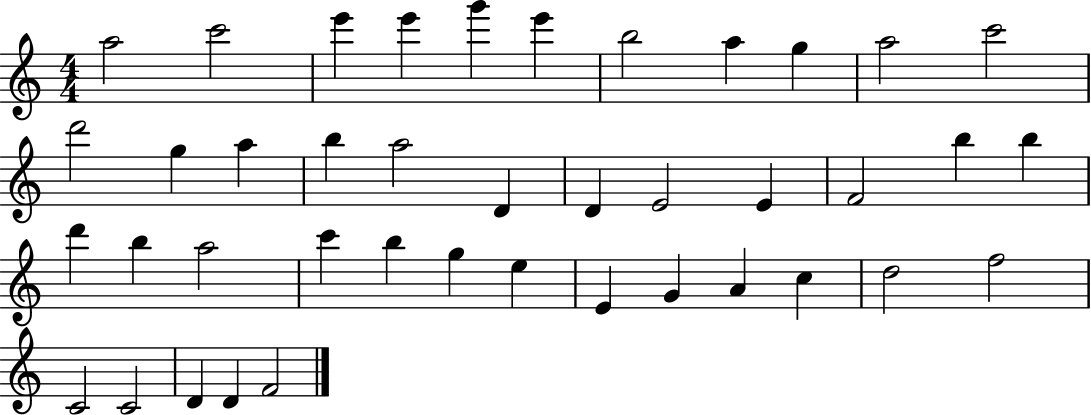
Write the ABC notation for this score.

X:1
T:
M:4/4
L:1/8
K:C
a4 c'4 | e'2 e'2 g'2 e'2 | b4 a2 g2 | a4 c'4 |
d'4 g2 a2 | b2 a4 D2 | D2 E4 E2 | F4 b2 b2 |
d'2 b2 a4 | c'2 b2 g2 e2 | E2 G2 A2 c2 | d4 f4 |
C4 C4 | D2 D2 F4 |]